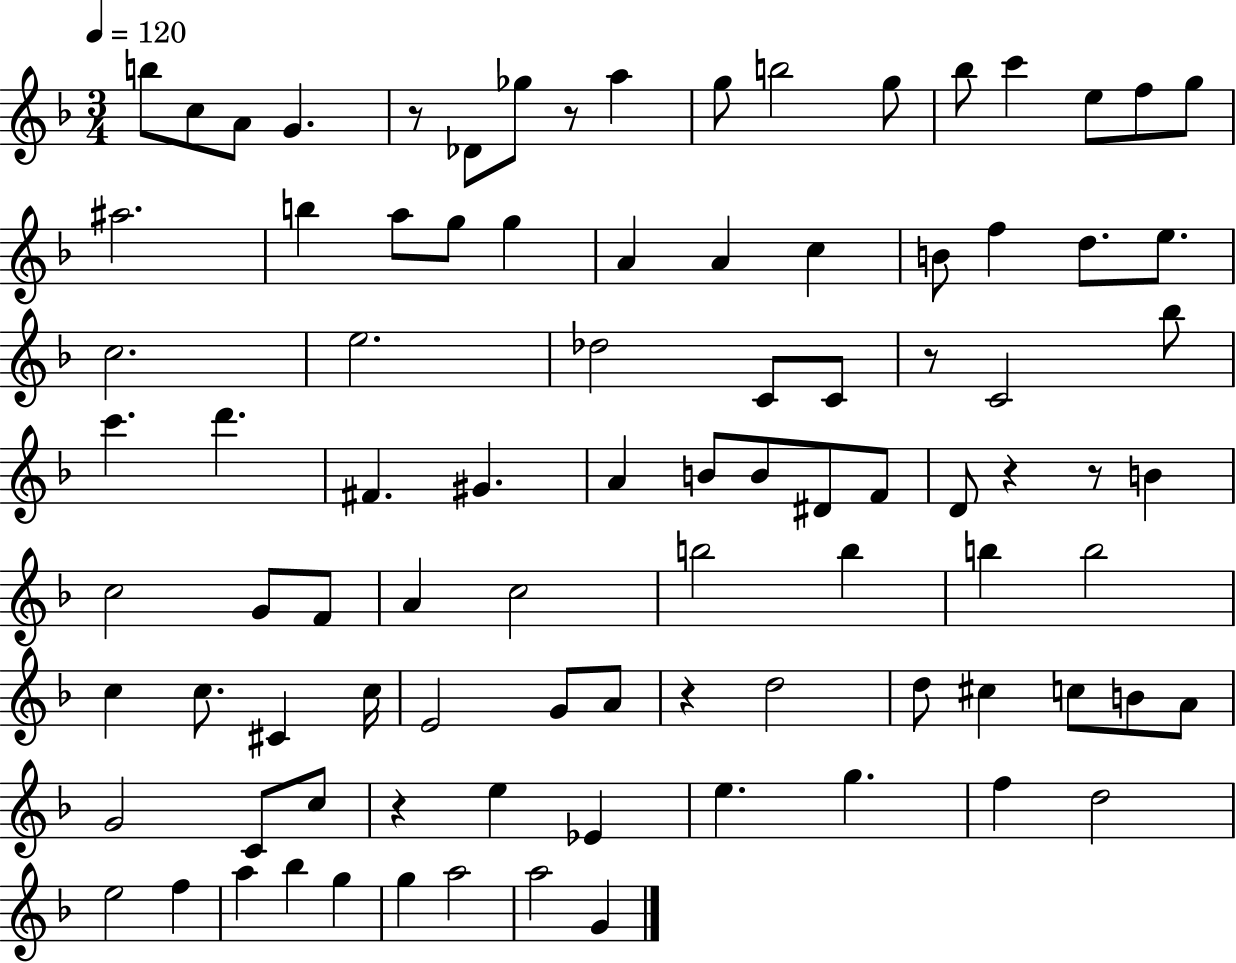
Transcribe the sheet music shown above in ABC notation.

X:1
T:
M:3/4
L:1/8
Q:1/4=120
K:F
=b c A G3 | z _D _g z a2 | g =b4 g | b c'2 e f g |
^a6 | =b2 a g g2 | A2 A2 c2 | =B f2 d3/2 e3/2 |
c6 | e6 | _d4 C C | z C4 b |
c'3 d'3 | ^F3 ^G3 | A2 =B =B ^D F | D z2 z =B2 |
c4 G F | A2 c4 | =b4 =b2 | =b2 =b4 |
c2 c3/2 ^C2 =c/2 | E4 G A | z2 d4 | d ^c2 =c =B A |
G4 C c | z2 e2 _E2 | e3 g3 | f2 d4 |
e4 f2 | a2 b2 g2 | g2 a4 | a4 G2 |]